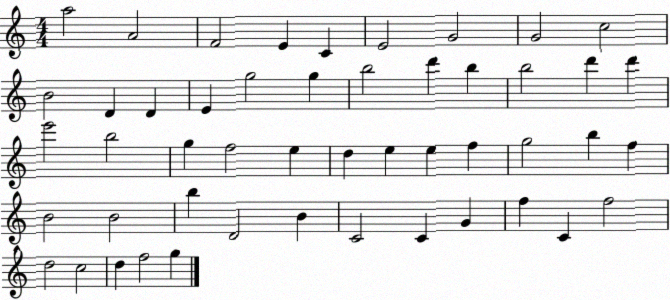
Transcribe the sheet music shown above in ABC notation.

X:1
T:
M:4/4
L:1/8
K:C
a4 A4 | F4 E2 C2 | E4 G4 | G4 c4 |
B4 D2 D2 | E2 g4 g2 | b4 d'2 b2 | b4 d'2 d'2 |
e'4 b4 | g2 f4 e2 | d2 e2 e2 f2 | g4 b2 f2 |
B4 B4 | b2 D4 B2 | C4 C2 G2 | f2 C2 f4 |
d4 c4 | d2 f4 g2 |]